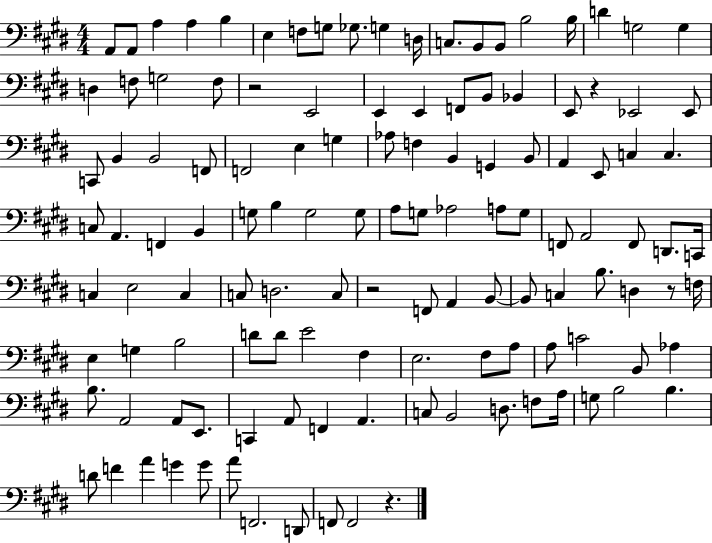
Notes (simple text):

A2/e A2/e A3/q A3/q B3/q E3/q F3/e G3/e Gb3/e. G3/q D3/s C3/e. B2/e B2/e B3/h B3/s D4/q G3/h G3/q D3/q F3/e G3/h F3/e R/h E2/h E2/q E2/q F2/e B2/e Bb2/q E2/e R/q Eb2/h Eb2/e C2/e B2/q B2/h F2/e F2/h E3/q G3/q Ab3/e F3/q B2/q G2/q B2/e A2/q E2/e C3/q C3/q. C3/e A2/q. F2/q B2/q G3/e B3/q G3/h G3/e A3/e G3/e Ab3/h A3/e G3/e F2/e A2/h F2/e D2/e. C2/s C3/q E3/h C3/q C3/e D3/h. C3/e R/h F2/e A2/q B2/e B2/e C3/q B3/e. D3/q R/e F3/s E3/q G3/q B3/h D4/e D4/e E4/h F#3/q E3/h. F#3/e A3/e A3/e C4/h B2/e Ab3/q B3/e. A2/h A2/e E2/e. C2/q A2/e F2/q A2/q. C3/e B2/h D3/e. F3/e A3/s G3/e B3/h B3/q. D4/e F4/q A4/q G4/q G4/e A4/e F2/h. D2/e F2/e F2/h R/q.